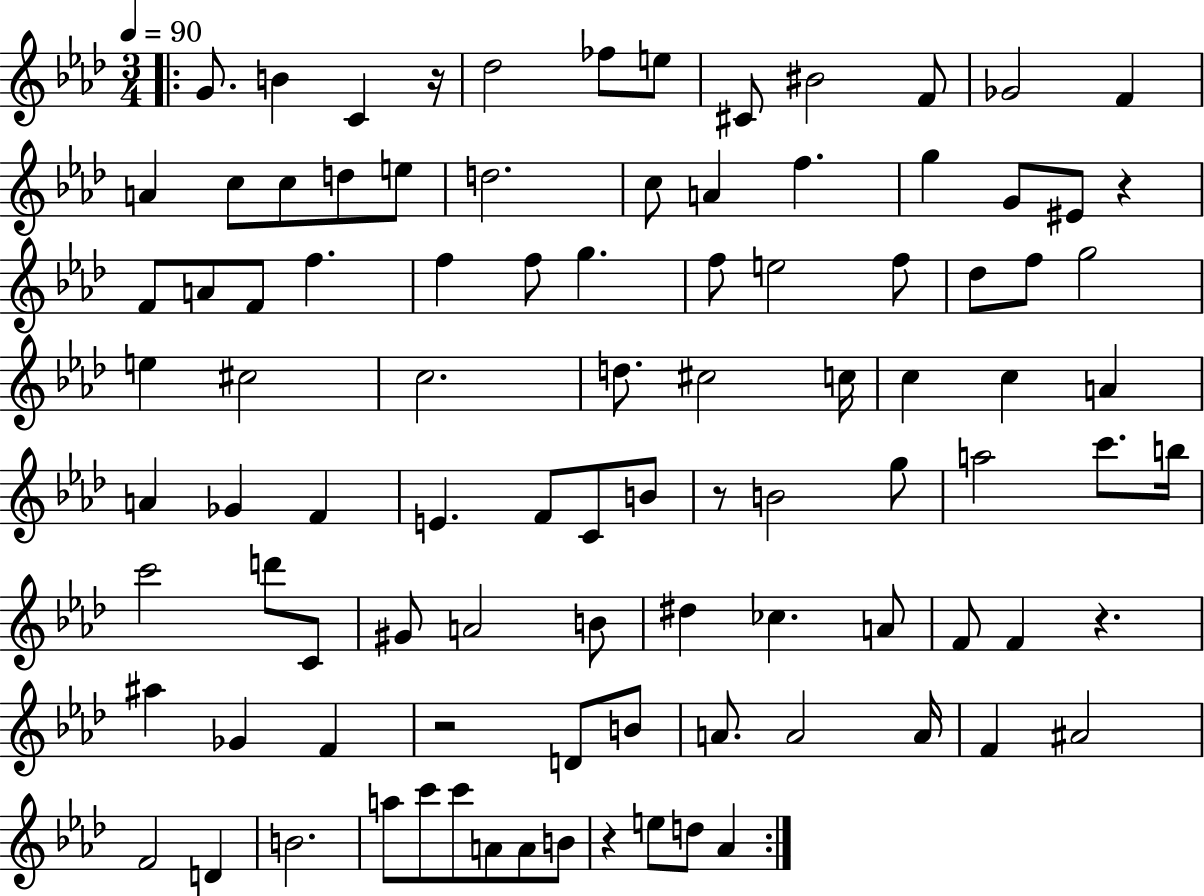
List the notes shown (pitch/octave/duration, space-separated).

G4/e. B4/q C4/q R/s Db5/h Fb5/e E5/e C#4/e B#4/h F4/e Gb4/h F4/q A4/q C5/e C5/e D5/e E5/e D5/h. C5/e A4/q F5/q. G5/q G4/e E#4/e R/q F4/e A4/e F4/e F5/q. F5/q F5/e G5/q. F5/e E5/h F5/e Db5/e F5/e G5/h E5/q C#5/h C5/h. D5/e. C#5/h C5/s C5/q C5/q A4/q A4/q Gb4/q F4/q E4/q. F4/e C4/e B4/e R/e B4/h G5/e A5/h C6/e. B5/s C6/h D6/e C4/e G#4/e A4/h B4/e D#5/q Cb5/q. A4/e F4/e F4/q R/q. A#5/q Gb4/q F4/q R/h D4/e B4/e A4/e. A4/h A4/s F4/q A#4/h F4/h D4/q B4/h. A5/e C6/e C6/e A4/e A4/e B4/e R/q E5/e D5/e Ab4/q